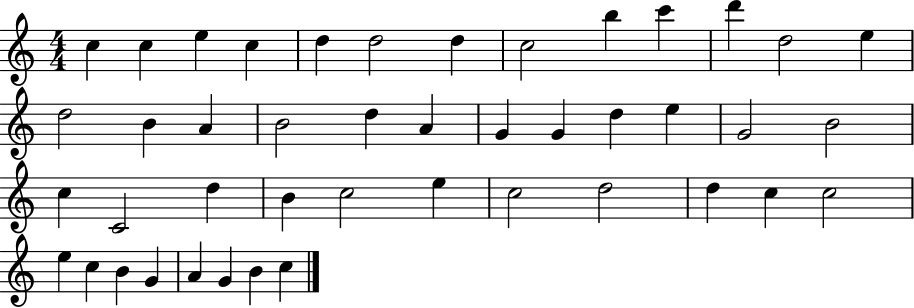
C5/q C5/q E5/q C5/q D5/q D5/h D5/q C5/h B5/q C6/q D6/q D5/h E5/q D5/h B4/q A4/q B4/h D5/q A4/q G4/q G4/q D5/q E5/q G4/h B4/h C5/q C4/h D5/q B4/q C5/h E5/q C5/h D5/h D5/q C5/q C5/h E5/q C5/q B4/q G4/q A4/q G4/q B4/q C5/q